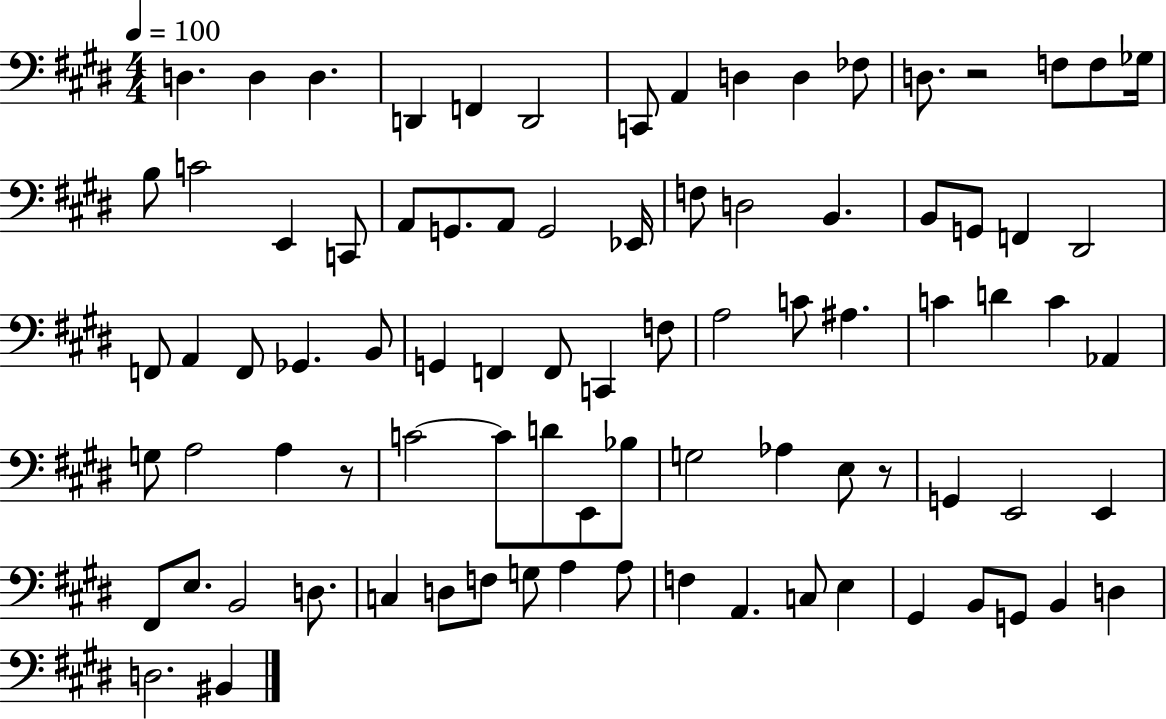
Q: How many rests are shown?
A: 3